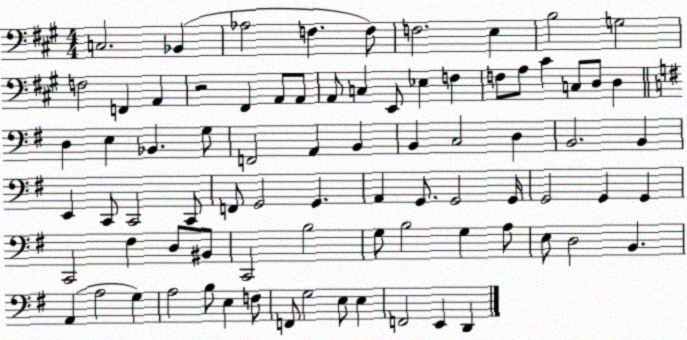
X:1
T:
M:4/4
L:1/8
K:A clef=bass
=C,6 (_B,,2 | _A,4 =F,3 =F,) | =F,6 E,2 | B,4 =G,4 |
=F,4 =F,,2 A,,2 | z4 F,,2 A,, A,, | A,, =C,2 E,, _E,2 =F,2 | =F, A, C2 =C, D, D,2 ||
K:G clef=bass
D,2 E,2 _B,,3 G, | =F,,4 A,,2 B,,2 | B,,2 C,4 D,2 | B,,6 B,,2 |
E,,2 C,, C,,4 C,, | =F,, G,,4 G,,3 | A,,2 G,,3/2 G,,4 G,,/2 | G,,4 G,,2 G,,2 |
C,,4 F,2 D, ^B,, | C,,4 B,4 | G, B,4 G,2 A, | E, D,4 B,,3 |
(A,,2 A,4 G,2) | A,4 B, E,2 =F, | =F,, G,4 E, E,2 | =F,,4 E,,2 D,,2 |]